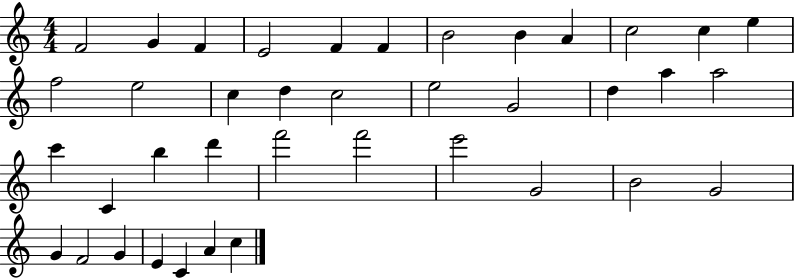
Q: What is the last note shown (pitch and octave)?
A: C5